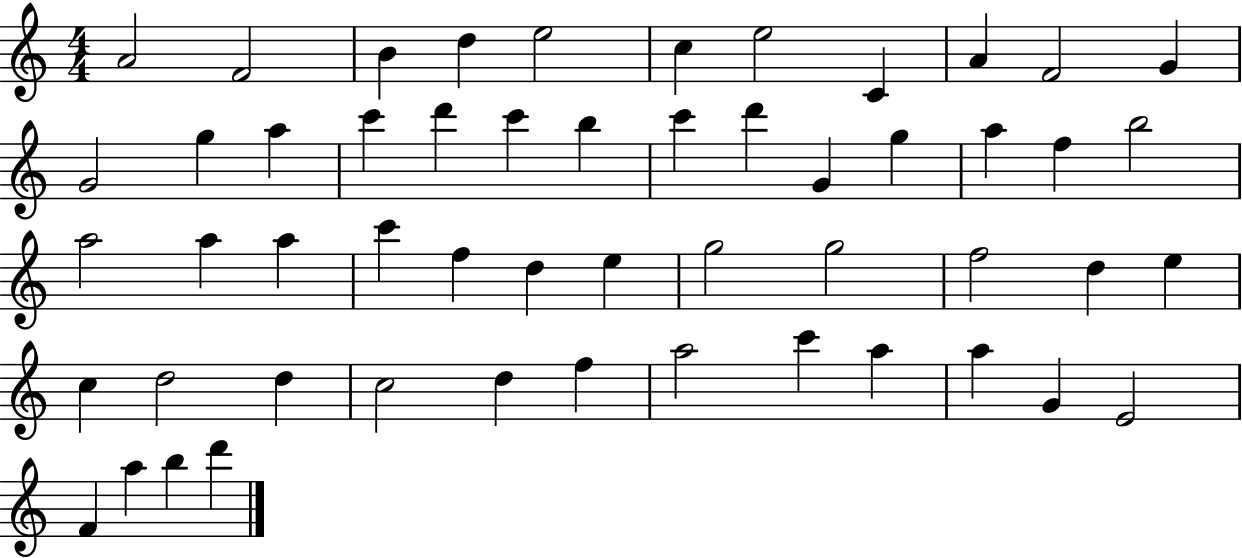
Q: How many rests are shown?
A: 0